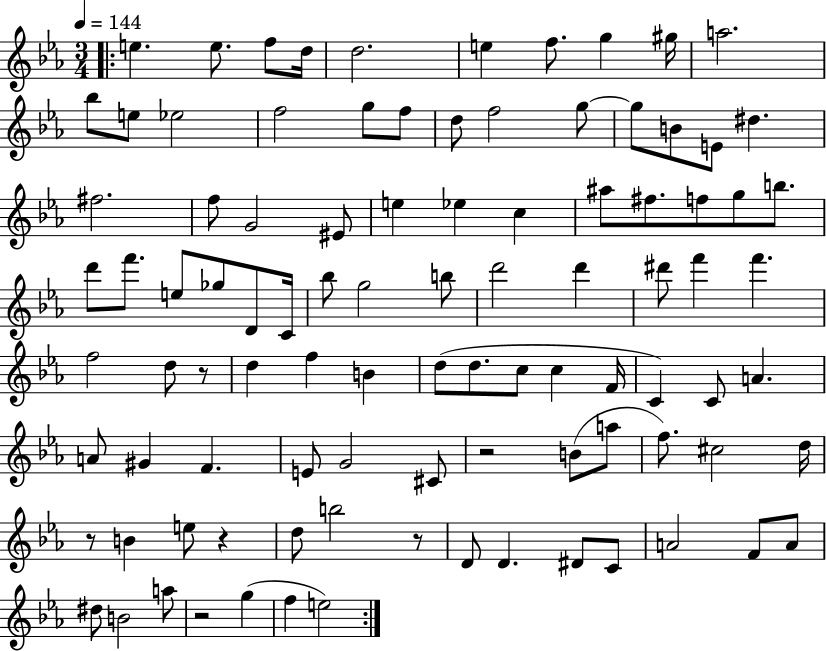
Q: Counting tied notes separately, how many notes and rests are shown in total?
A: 96